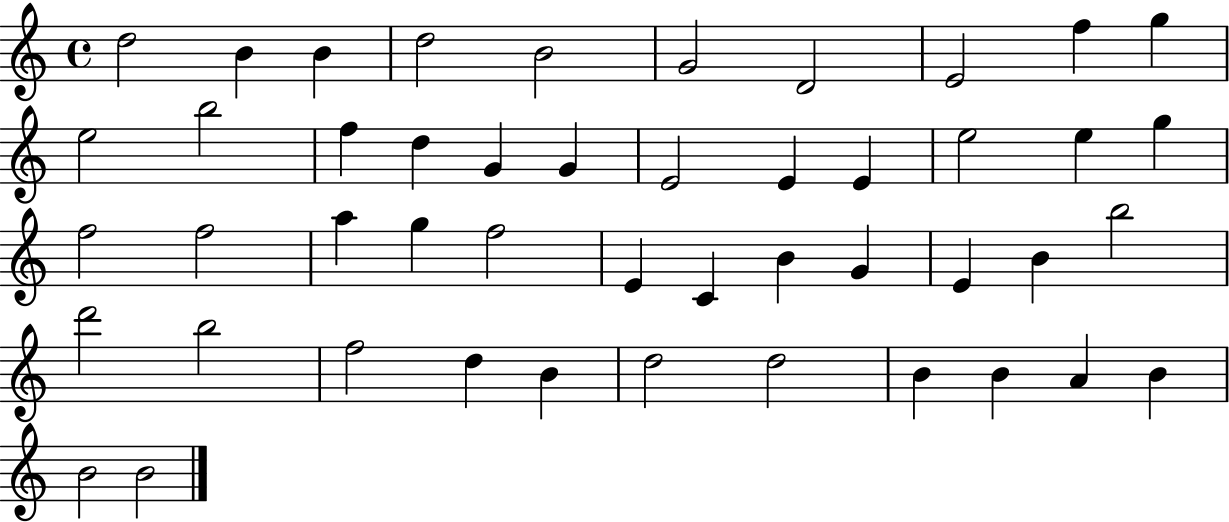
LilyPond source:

{
  \clef treble
  \time 4/4
  \defaultTimeSignature
  \key c \major
  d''2 b'4 b'4 | d''2 b'2 | g'2 d'2 | e'2 f''4 g''4 | \break e''2 b''2 | f''4 d''4 g'4 g'4 | e'2 e'4 e'4 | e''2 e''4 g''4 | \break f''2 f''2 | a''4 g''4 f''2 | e'4 c'4 b'4 g'4 | e'4 b'4 b''2 | \break d'''2 b''2 | f''2 d''4 b'4 | d''2 d''2 | b'4 b'4 a'4 b'4 | \break b'2 b'2 | \bar "|."
}